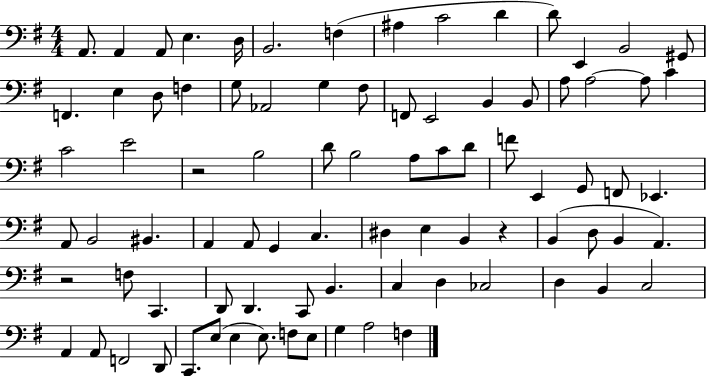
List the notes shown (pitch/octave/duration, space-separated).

A2/e. A2/q A2/e E3/q. D3/s B2/h. F3/q A#3/q C4/h D4/q D4/e E2/q B2/h G#2/e F2/q. E3/q D3/e F3/q G3/e Ab2/h G3/q F#3/e F2/e E2/h B2/q B2/e A3/e A3/h A3/e C4/q C4/h E4/h R/h B3/h D4/e B3/h A3/e C4/e D4/e F4/e E2/q G2/e F2/e Eb2/q. A2/e B2/h B#2/q. A2/q A2/e G2/q C3/q. D#3/q E3/q B2/q R/q B2/q D3/e B2/q A2/q. R/h F3/e C2/q. D2/e D2/q. C2/e B2/q. C3/q D3/q Cb3/h D3/q B2/q C3/h A2/q A2/e F2/h D2/e C2/e. E3/e E3/q E3/e. F3/e E3/e G3/q A3/h F3/q